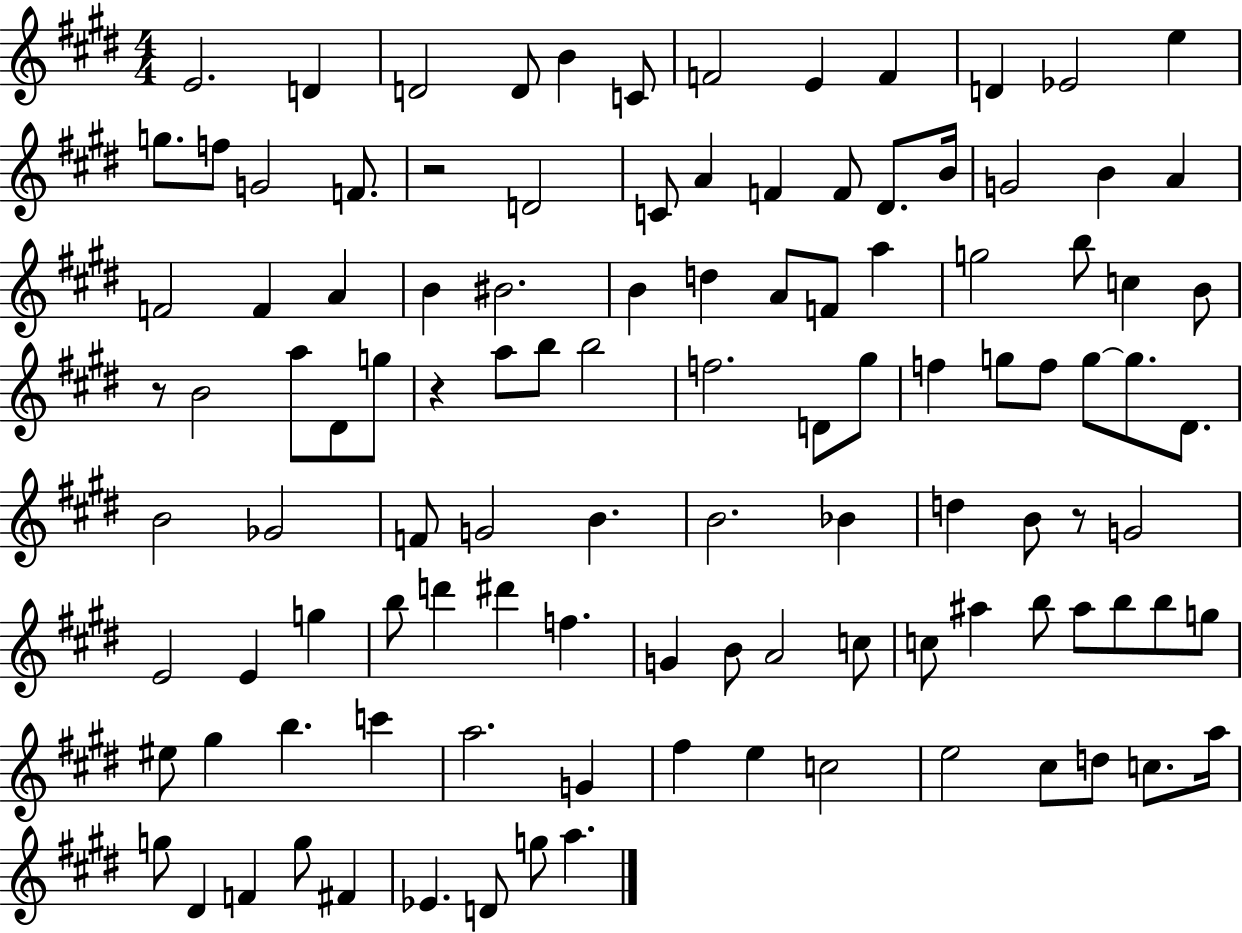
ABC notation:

X:1
T:
M:4/4
L:1/8
K:E
E6 =D2 | =D4 =D B2 =C | =F4 E2 =F2 | =D2 _E4 =e2 |
=g3/2 =f =G4 =F3/2 | z4 =D4 | =C A2 =F2 =F D3/2 B/2 | =G4 B2 A2 |
=F4 =F2 A2 | B2 ^B6 | B2 =d2 A =F a2 | =g4 b =c2 B |
z B4 a D =g | z2 a b b4 | =f6 =D g | =f2 =g =f =g- =g3/2 D3/2 |
B4 _G4 | =F =G4 B3 | B6 _B2 | =d2 B z =G4 |
E4 E2 =g2 | b =d'2 ^d'2 =f3 | =G2 B A4 =c | =c ^a2 b ^a b b =g |
^e g2 b3 =c'2 | a6 =G2 | f2 e2 =c4 | e4 c =d =c3/2 a/2 |
=g D2 =F2 =g ^F2 | _E3 =D =g a3 |]